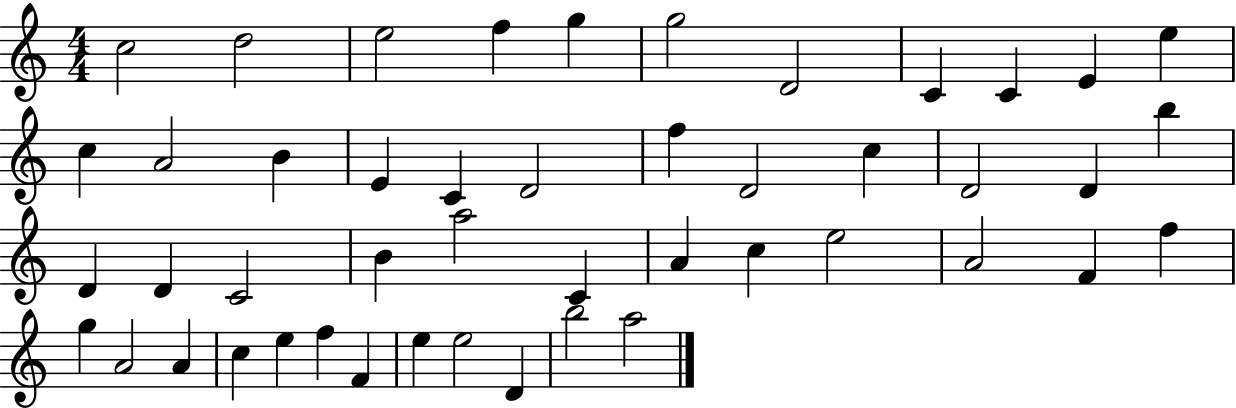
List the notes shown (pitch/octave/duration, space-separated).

C5/h D5/h E5/h F5/q G5/q G5/h D4/h C4/q C4/q E4/q E5/q C5/q A4/h B4/q E4/q C4/q D4/h F5/q D4/h C5/q D4/h D4/q B5/q D4/q D4/q C4/h B4/q A5/h C4/q A4/q C5/q E5/h A4/h F4/q F5/q G5/q A4/h A4/q C5/q E5/q F5/q F4/q E5/q E5/h D4/q B5/h A5/h